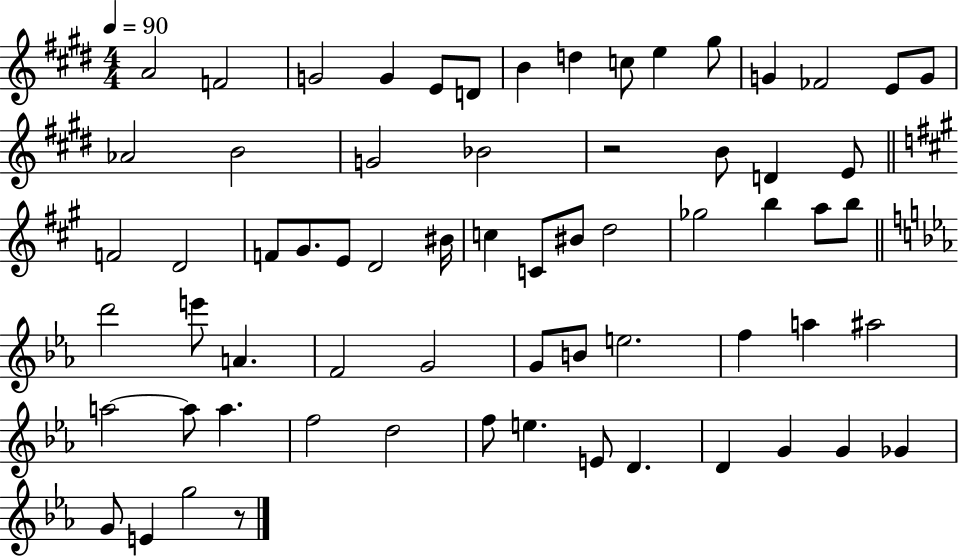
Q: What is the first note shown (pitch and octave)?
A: A4